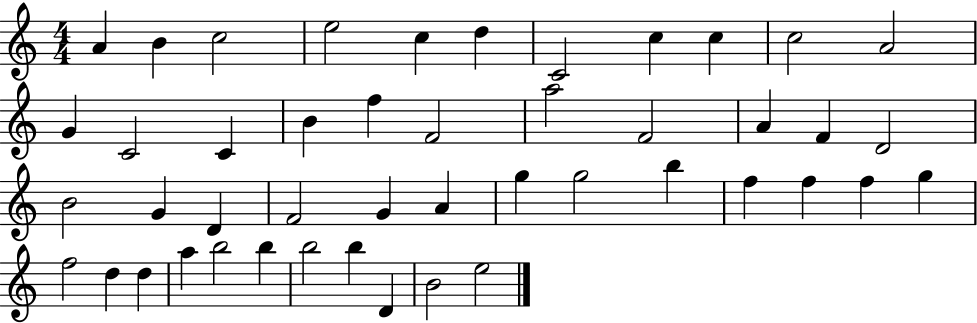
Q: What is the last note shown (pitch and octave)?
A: E5